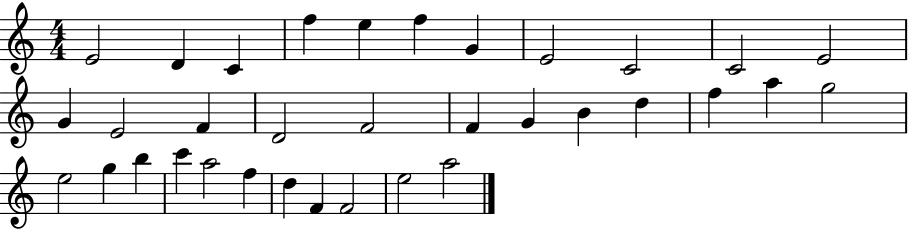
X:1
T:
M:4/4
L:1/8
K:C
E4 D2 C2 | f2 e2 f2 G2 | E4 C4 | C4 E4 |
G2 E4 F2 | D4 F4 | F2 G2 B2 d2 | f2 a2 g4 |
e4 g2 b2 | c'2 a4 f2 | d2 F2 F4 | e4 a4 |]